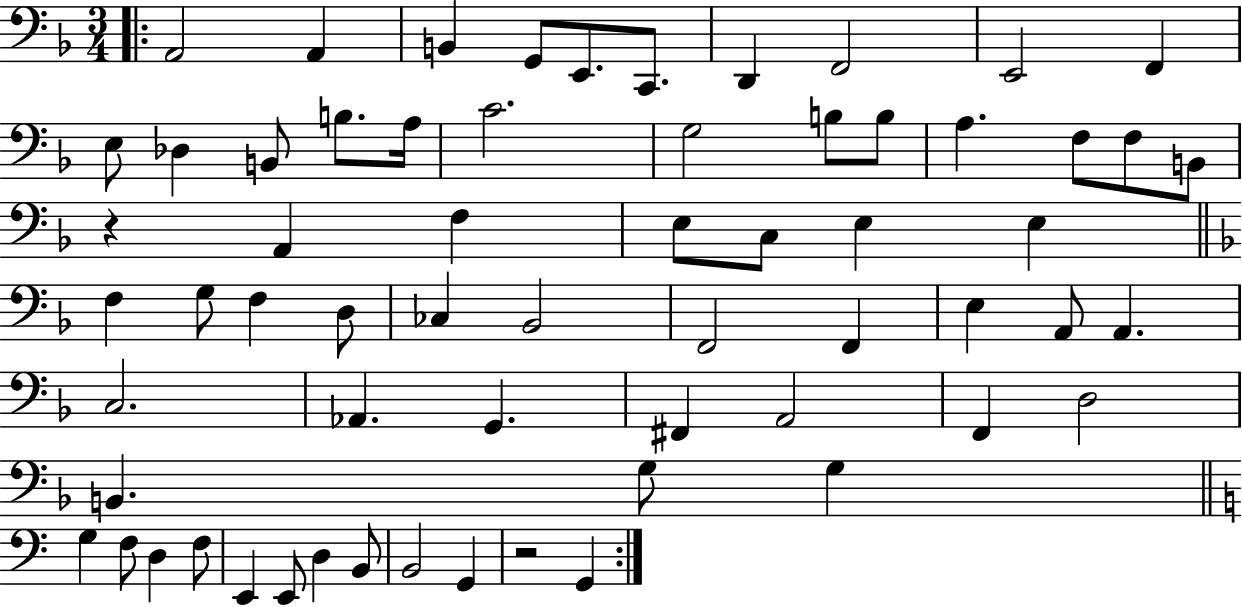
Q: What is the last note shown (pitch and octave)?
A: G2